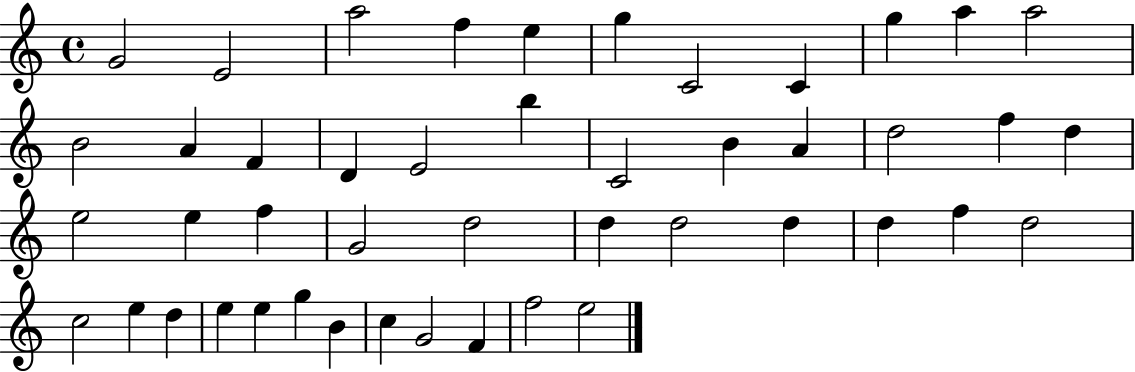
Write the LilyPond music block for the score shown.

{
  \clef treble
  \time 4/4
  \defaultTimeSignature
  \key c \major
  g'2 e'2 | a''2 f''4 e''4 | g''4 c'2 c'4 | g''4 a''4 a''2 | \break b'2 a'4 f'4 | d'4 e'2 b''4 | c'2 b'4 a'4 | d''2 f''4 d''4 | \break e''2 e''4 f''4 | g'2 d''2 | d''4 d''2 d''4 | d''4 f''4 d''2 | \break c''2 e''4 d''4 | e''4 e''4 g''4 b'4 | c''4 g'2 f'4 | f''2 e''2 | \break \bar "|."
}